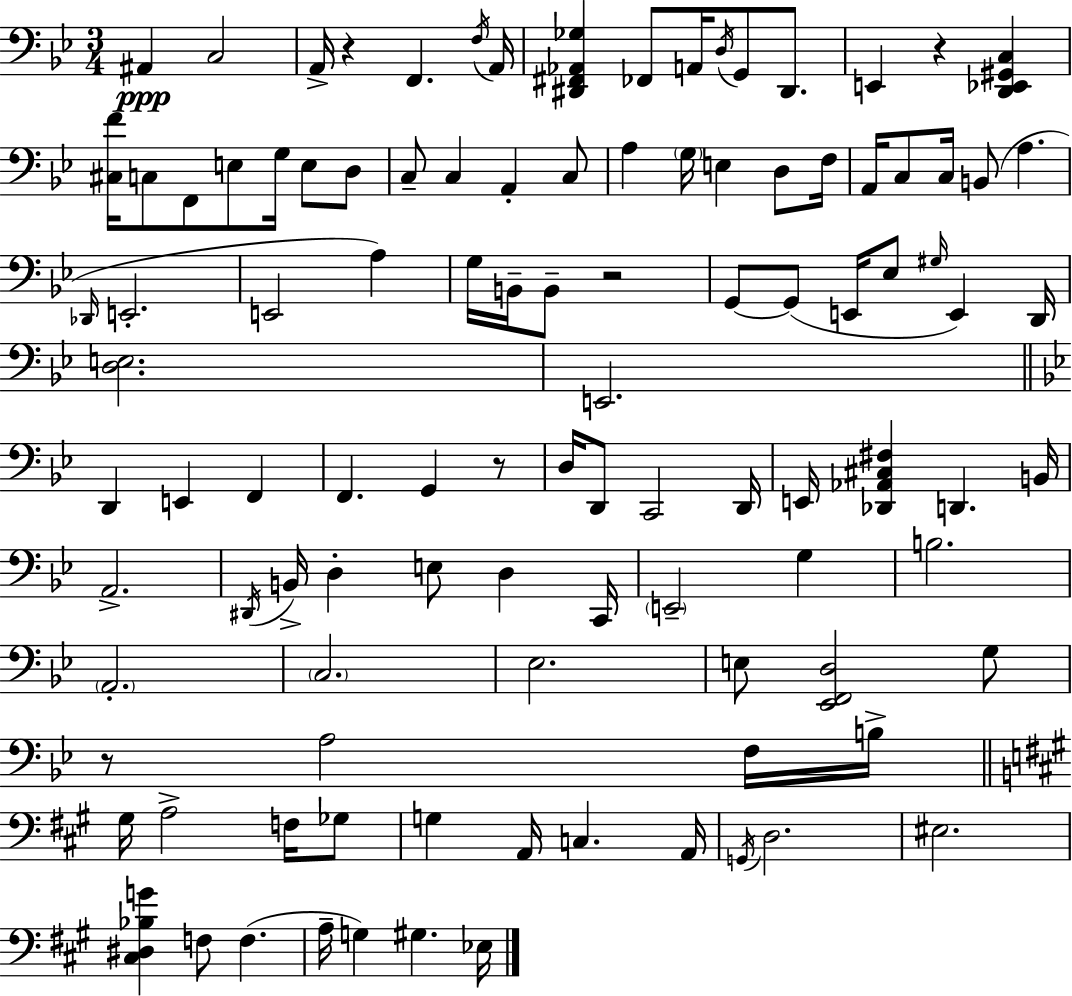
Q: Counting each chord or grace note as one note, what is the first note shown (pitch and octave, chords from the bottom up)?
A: A#2